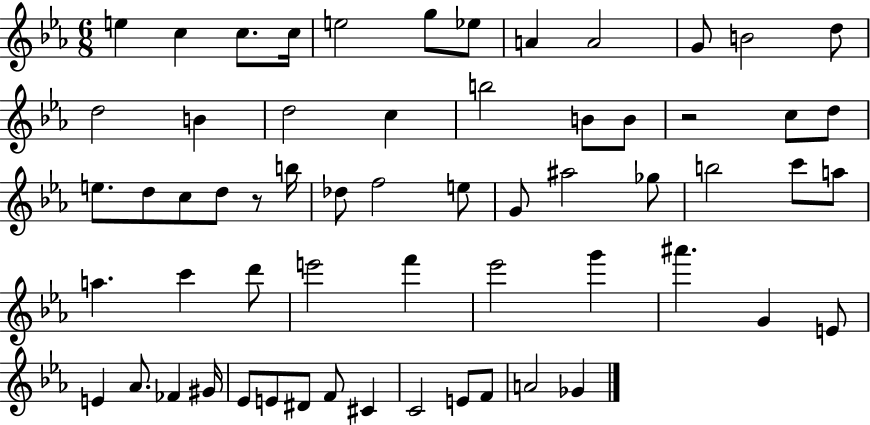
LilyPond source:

{
  \clef treble
  \numericTimeSignature
  \time 6/8
  \key ees \major
  e''4 c''4 c''8. c''16 | e''2 g''8 ees''8 | a'4 a'2 | g'8 b'2 d''8 | \break d''2 b'4 | d''2 c''4 | b''2 b'8 b'8 | r2 c''8 d''8 | \break e''8. d''8 c''8 d''8 r8 b''16 | des''8 f''2 e''8 | g'8 ais''2 ges''8 | b''2 c'''8 a''8 | \break a''4. c'''4 d'''8 | e'''2 f'''4 | ees'''2 g'''4 | ais'''4. g'4 e'8 | \break e'4 aes'8. fes'4 gis'16 | ees'8 e'8 dis'8 f'8 cis'4 | c'2 e'8 f'8 | a'2 ges'4 | \break \bar "|."
}